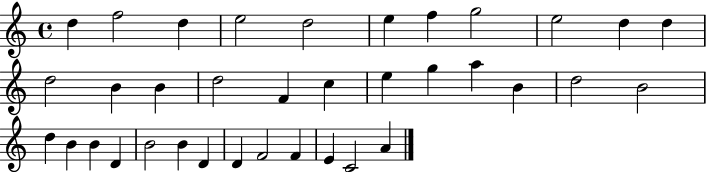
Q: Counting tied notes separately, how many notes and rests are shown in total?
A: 36